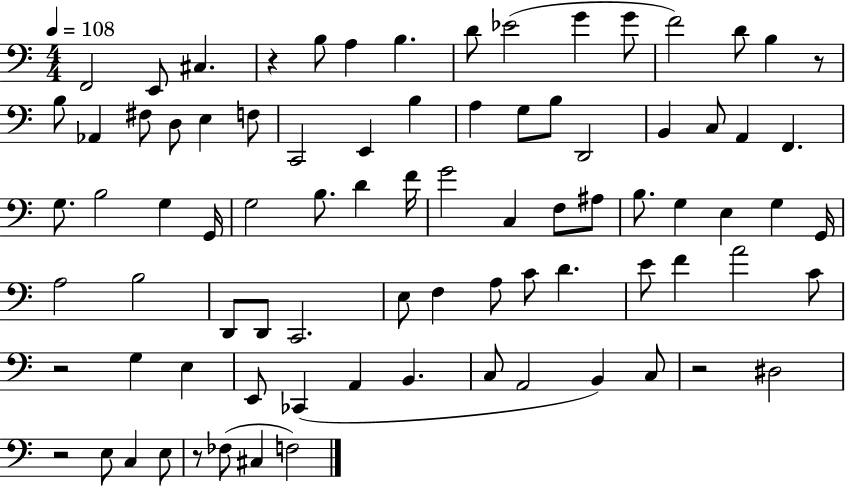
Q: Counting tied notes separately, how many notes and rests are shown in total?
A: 84